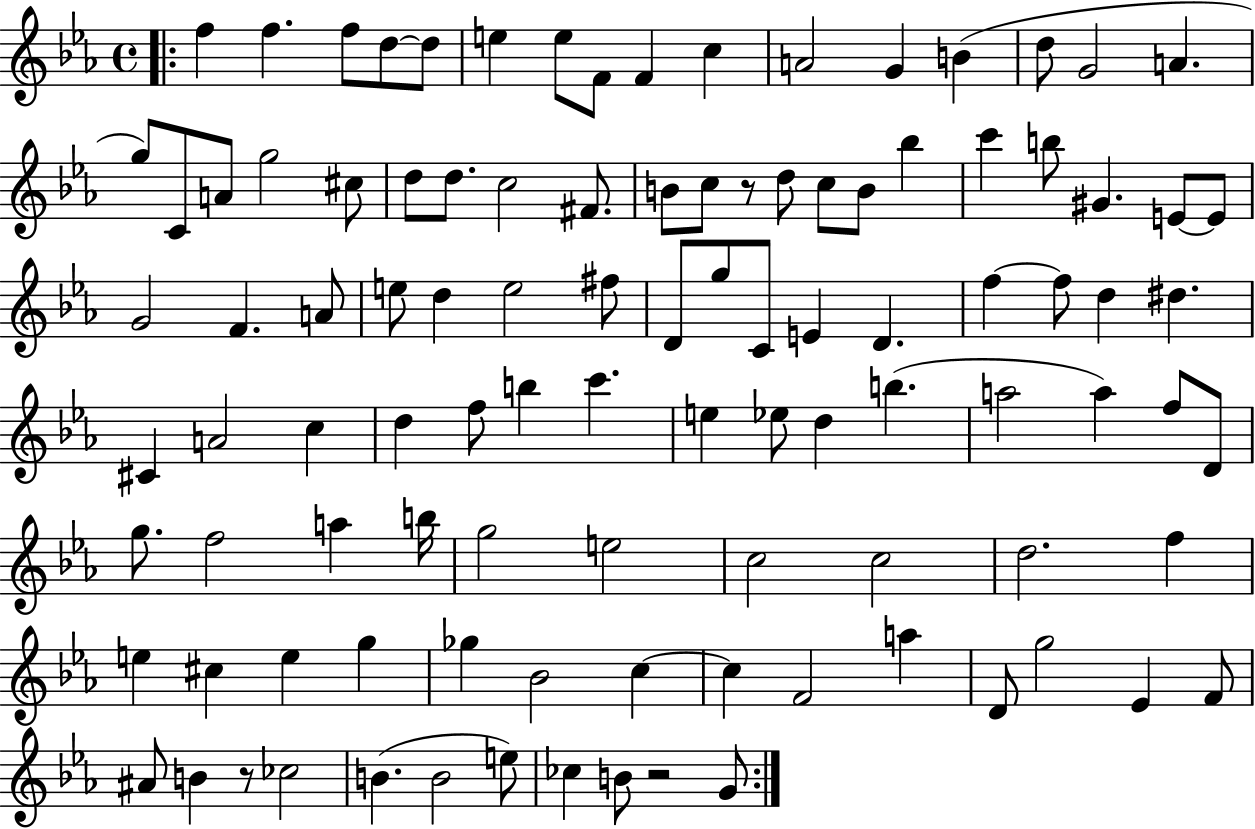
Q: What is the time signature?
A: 4/4